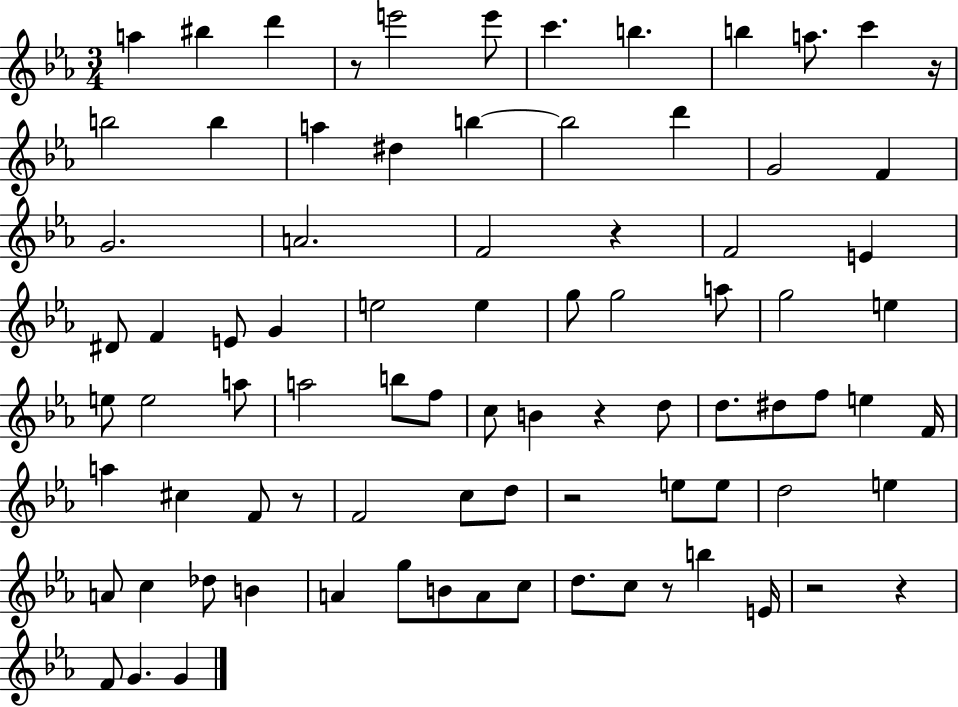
{
  \clef treble
  \numericTimeSignature
  \time 3/4
  \key ees \major
  a''4 bis''4 d'''4 | r8 e'''2 e'''8 | c'''4. b''4. | b''4 a''8. c'''4 r16 | \break b''2 b''4 | a''4 dis''4 b''4~ | b''2 d'''4 | g'2 f'4 | \break g'2. | a'2. | f'2 r4 | f'2 e'4 | \break dis'8 f'4 e'8 g'4 | e''2 e''4 | g''8 g''2 a''8 | g''2 e''4 | \break e''8 e''2 a''8 | a''2 b''8 f''8 | c''8 b'4 r4 d''8 | d''8. dis''8 f''8 e''4 f'16 | \break a''4 cis''4 f'8 r8 | f'2 c''8 d''8 | r2 e''8 e''8 | d''2 e''4 | \break a'8 c''4 des''8 b'4 | a'4 g''8 b'8 a'8 c''8 | d''8. c''8 r8 b''4 e'16 | r2 r4 | \break f'8 g'4. g'4 | \bar "|."
}